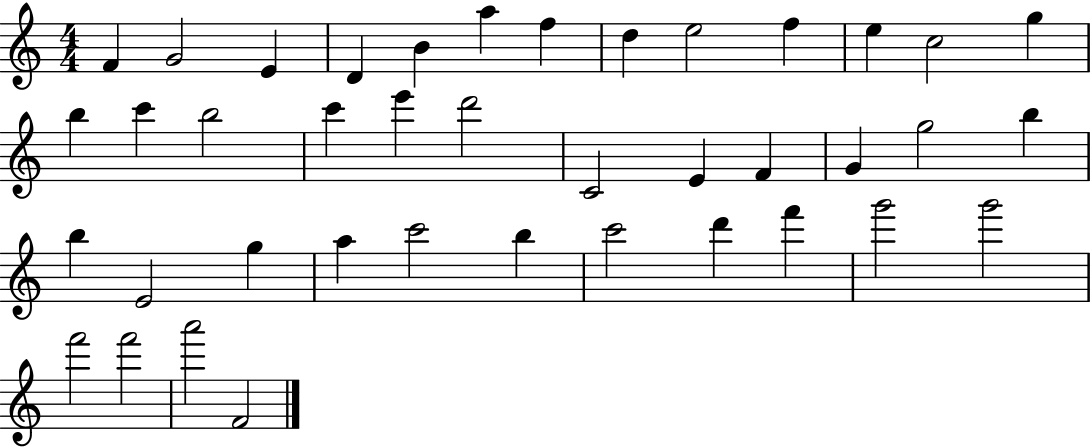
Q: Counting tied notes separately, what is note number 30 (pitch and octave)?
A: C6